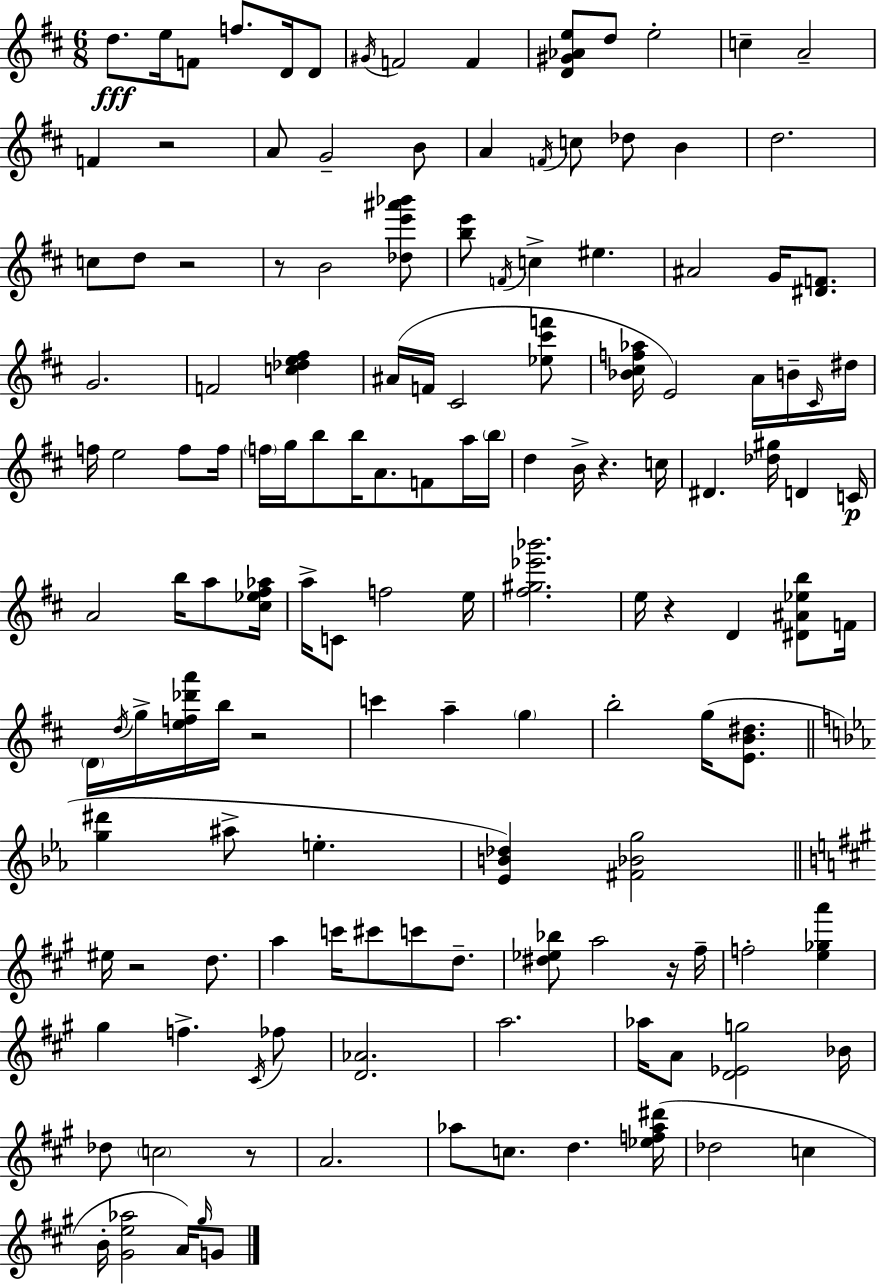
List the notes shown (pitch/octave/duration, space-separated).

D5/e. E5/s F4/e F5/e. D4/s D4/e {G#4/s} F4/h F4/q [D4,G#4,Ab4,E5]/e D5/e E5/h C5/q A4/h F4/q R/h A4/e G4/h B4/e A4/q {F4/s} C5/e Db5/e B4/q D5/h. C5/e D5/e R/h R/e B4/h [Db5,E6,A#6,Bb6]/e [B5,E6]/e {F4/s} C5/q E#5/q. A#4/h G4/s [D#4,F4]/e. G4/h. F4/h [C5,Db5,E5,F#5]/q A#4/s F4/s C#4/h [Eb5,C#6,F6]/e [Bb4,C#5,F5,Ab5]/s E4/h A4/s B4/s {C#4/s} D#5/s F5/s E5/h F5/e F5/s F5/s G5/s B5/e B5/s A4/e. F4/e A5/s B5/s D5/q B4/s R/q. C5/s D#4/q. [Db5,G#5]/s D4/q C4/s A4/h B5/s A5/e [C#5,Eb5,F#5,Ab5]/s A5/s C4/e F5/h E5/s [F#5,G#5,Eb6,Bb6]/h. E5/s R/q D4/q [D#4,A#4,Eb5,B5]/e F4/s D4/s {D5/s} G5/s [E5,F5,Db6,A6]/s B5/s R/h C6/q A5/q G5/q B5/h G5/s [E4,B4,D#5]/e. [G5,D#6]/q A#5/e E5/q. [Eb4,B4,Db5]/q [F#4,Bb4,G5]/h E#5/s R/h D5/e. A5/q C6/s C#6/e C6/e D5/e. [D#5,Eb5,Bb5]/e A5/h R/s F#5/s F5/h [E5,Gb5,A6]/q G#5/q F5/q. {C#4/s} Fb5/e [D4,Ab4]/h. A5/h. Ab5/s A4/e [D4,Eb4,G5]/h Bb4/s Db5/e C5/h R/e A4/h. Ab5/e C5/e. D5/q. [Eb5,F5,Ab5,D#6]/s Db5/h C5/q B4/s [G#4,E5,Ab5]/h A4/s {G#5/s} G4/e